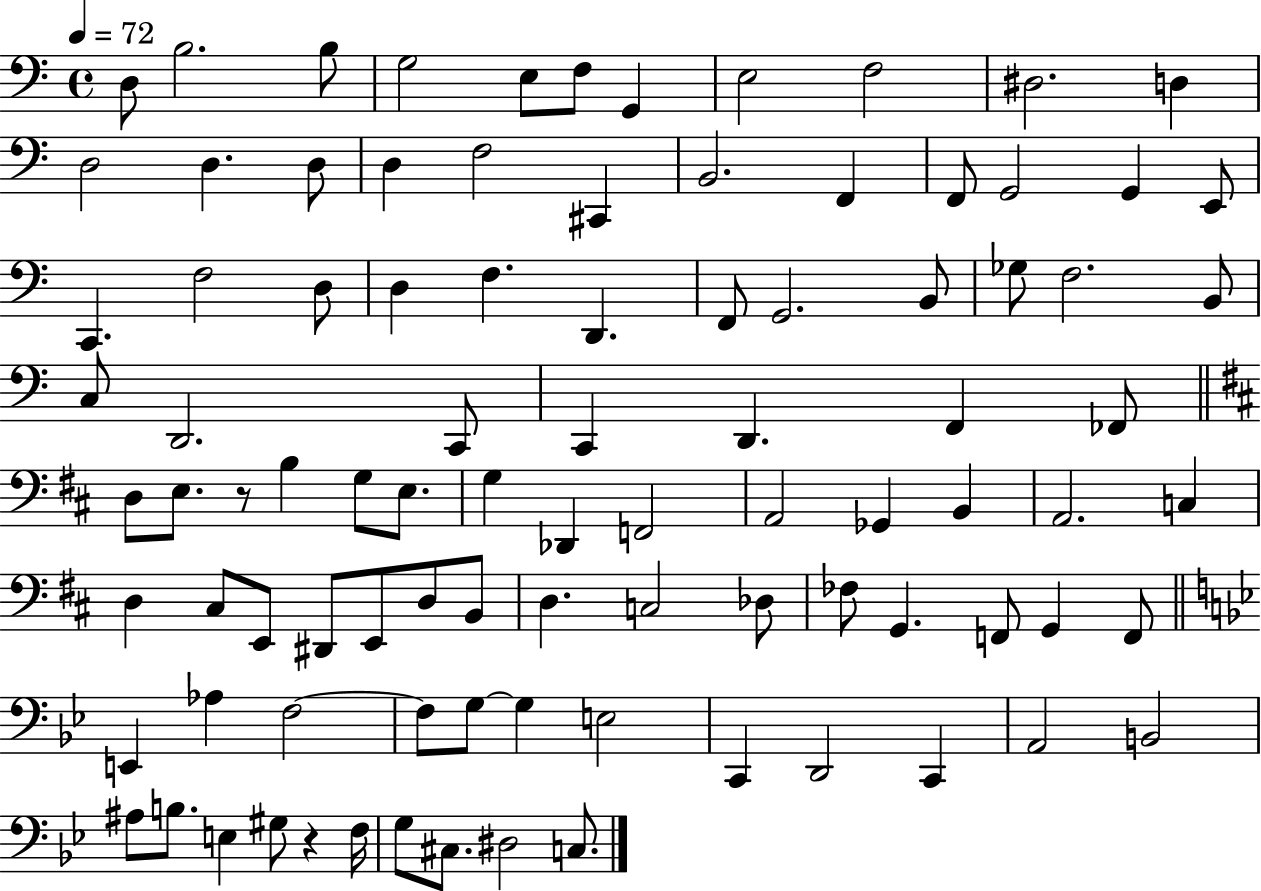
{
  \clef bass
  \time 4/4
  \defaultTimeSignature
  \key c \major
  \tempo 4 = 72
  d8 b2. b8 | g2 e8 f8 g,4 | e2 f2 | dis2. d4 | \break d2 d4. d8 | d4 f2 cis,4 | b,2. f,4 | f,8 g,2 g,4 e,8 | \break c,4. f2 d8 | d4 f4. d,4. | f,8 g,2. b,8 | ges8 f2. b,8 | \break c8 d,2. c,8 | c,4 d,4. f,4 fes,8 | \bar "||" \break \key b \minor d8 e8. r8 b4 g8 e8. | g4 des,4 f,2 | a,2 ges,4 b,4 | a,2. c4 | \break d4 cis8 e,8 dis,8 e,8 d8 b,8 | d4. c2 des8 | fes8 g,4. f,8 g,4 f,8 | \bar "||" \break \key bes \major e,4 aes4 f2~ | f8 g8~ g4 e2 | c,4 d,2 c,4 | a,2 b,2 | \break ais8 b8. e4 gis8 r4 f16 | g8 cis8. dis2 c8. | \bar "|."
}